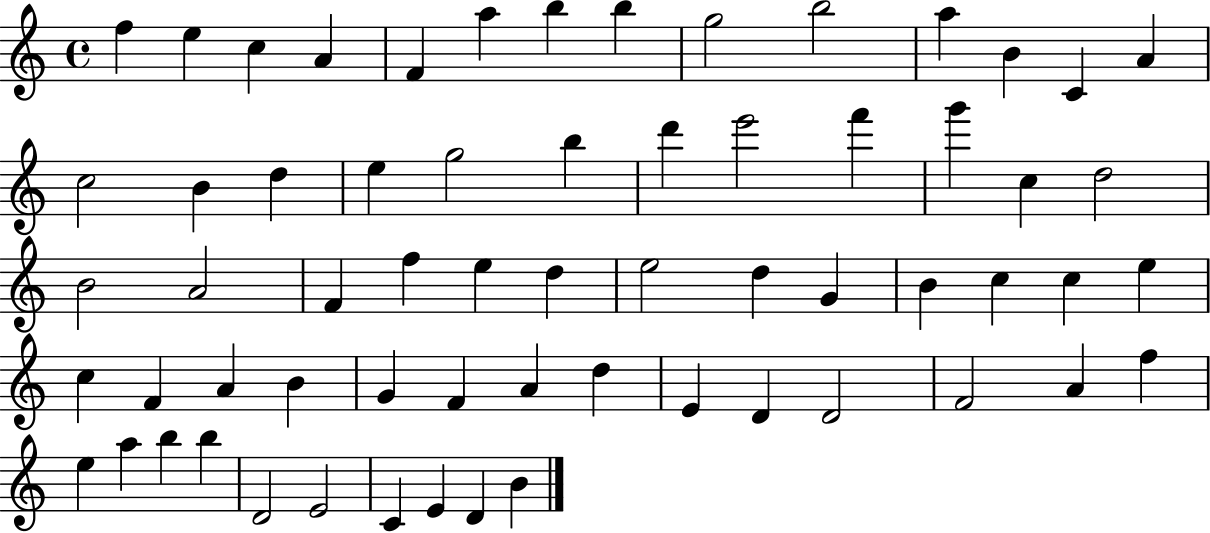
F5/q E5/q C5/q A4/q F4/q A5/q B5/q B5/q G5/h B5/h A5/q B4/q C4/q A4/q C5/h B4/q D5/q E5/q G5/h B5/q D6/q E6/h F6/q G6/q C5/q D5/h B4/h A4/h F4/q F5/q E5/q D5/q E5/h D5/q G4/q B4/q C5/q C5/q E5/q C5/q F4/q A4/q B4/q G4/q F4/q A4/q D5/q E4/q D4/q D4/h F4/h A4/q F5/q E5/q A5/q B5/q B5/q D4/h E4/h C4/q E4/q D4/q B4/q